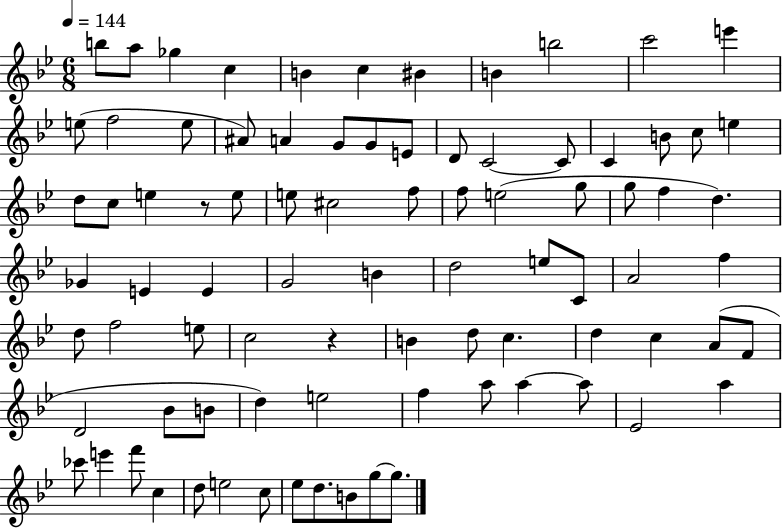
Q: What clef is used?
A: treble